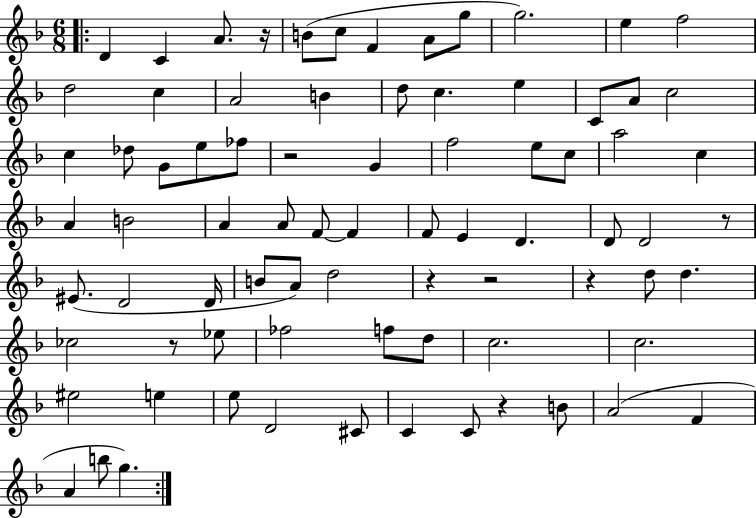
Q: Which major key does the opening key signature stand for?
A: F major